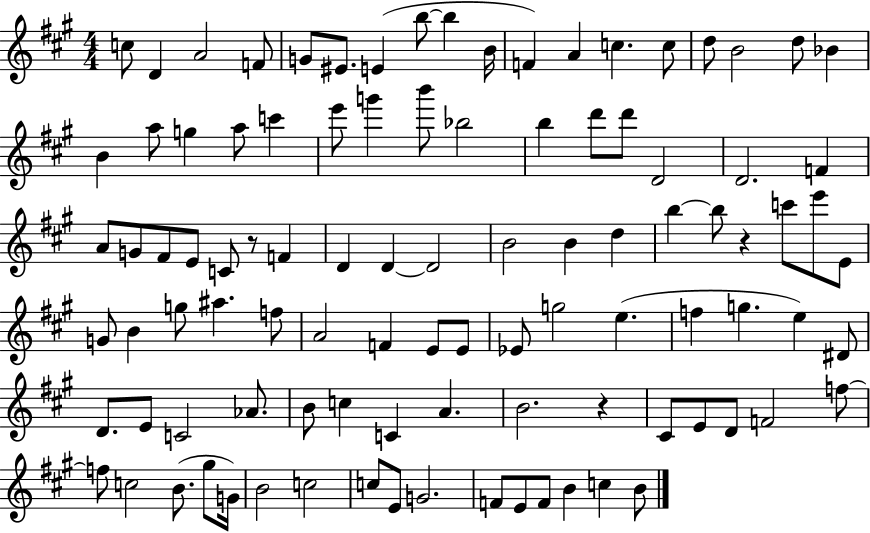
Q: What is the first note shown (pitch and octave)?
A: C5